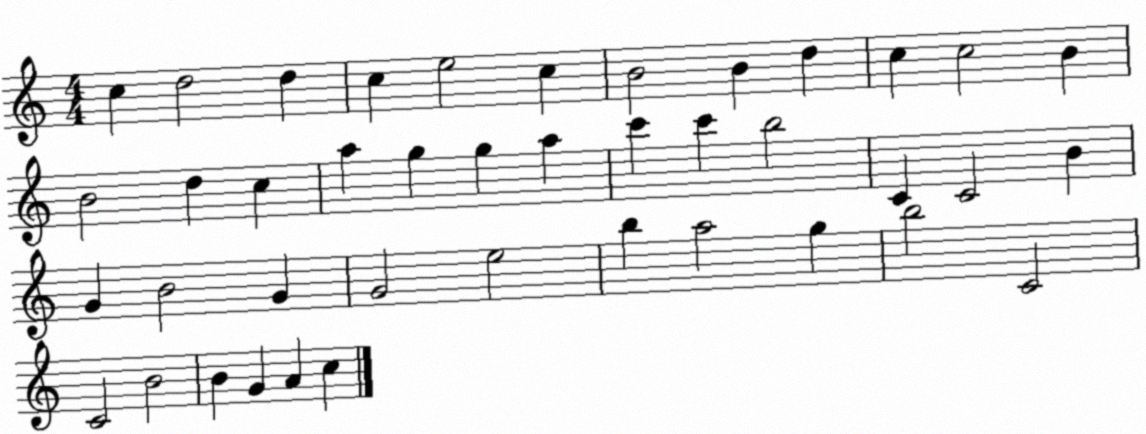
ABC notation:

X:1
T:
M:4/4
L:1/8
K:C
c2 d4 d2 | c2 e4 c2 | B4 B2 d2 | c2 c4 B2 |
B4 d2 c2 | a2 g2 g2 a2 | c'2 c'2 b4 | C2 C4 B2 |
G2 B4 G2 | G4 e4 | b2 a4 g2 | b4 C4 |
C4 B4 | B2 G2 A2 c2 |]